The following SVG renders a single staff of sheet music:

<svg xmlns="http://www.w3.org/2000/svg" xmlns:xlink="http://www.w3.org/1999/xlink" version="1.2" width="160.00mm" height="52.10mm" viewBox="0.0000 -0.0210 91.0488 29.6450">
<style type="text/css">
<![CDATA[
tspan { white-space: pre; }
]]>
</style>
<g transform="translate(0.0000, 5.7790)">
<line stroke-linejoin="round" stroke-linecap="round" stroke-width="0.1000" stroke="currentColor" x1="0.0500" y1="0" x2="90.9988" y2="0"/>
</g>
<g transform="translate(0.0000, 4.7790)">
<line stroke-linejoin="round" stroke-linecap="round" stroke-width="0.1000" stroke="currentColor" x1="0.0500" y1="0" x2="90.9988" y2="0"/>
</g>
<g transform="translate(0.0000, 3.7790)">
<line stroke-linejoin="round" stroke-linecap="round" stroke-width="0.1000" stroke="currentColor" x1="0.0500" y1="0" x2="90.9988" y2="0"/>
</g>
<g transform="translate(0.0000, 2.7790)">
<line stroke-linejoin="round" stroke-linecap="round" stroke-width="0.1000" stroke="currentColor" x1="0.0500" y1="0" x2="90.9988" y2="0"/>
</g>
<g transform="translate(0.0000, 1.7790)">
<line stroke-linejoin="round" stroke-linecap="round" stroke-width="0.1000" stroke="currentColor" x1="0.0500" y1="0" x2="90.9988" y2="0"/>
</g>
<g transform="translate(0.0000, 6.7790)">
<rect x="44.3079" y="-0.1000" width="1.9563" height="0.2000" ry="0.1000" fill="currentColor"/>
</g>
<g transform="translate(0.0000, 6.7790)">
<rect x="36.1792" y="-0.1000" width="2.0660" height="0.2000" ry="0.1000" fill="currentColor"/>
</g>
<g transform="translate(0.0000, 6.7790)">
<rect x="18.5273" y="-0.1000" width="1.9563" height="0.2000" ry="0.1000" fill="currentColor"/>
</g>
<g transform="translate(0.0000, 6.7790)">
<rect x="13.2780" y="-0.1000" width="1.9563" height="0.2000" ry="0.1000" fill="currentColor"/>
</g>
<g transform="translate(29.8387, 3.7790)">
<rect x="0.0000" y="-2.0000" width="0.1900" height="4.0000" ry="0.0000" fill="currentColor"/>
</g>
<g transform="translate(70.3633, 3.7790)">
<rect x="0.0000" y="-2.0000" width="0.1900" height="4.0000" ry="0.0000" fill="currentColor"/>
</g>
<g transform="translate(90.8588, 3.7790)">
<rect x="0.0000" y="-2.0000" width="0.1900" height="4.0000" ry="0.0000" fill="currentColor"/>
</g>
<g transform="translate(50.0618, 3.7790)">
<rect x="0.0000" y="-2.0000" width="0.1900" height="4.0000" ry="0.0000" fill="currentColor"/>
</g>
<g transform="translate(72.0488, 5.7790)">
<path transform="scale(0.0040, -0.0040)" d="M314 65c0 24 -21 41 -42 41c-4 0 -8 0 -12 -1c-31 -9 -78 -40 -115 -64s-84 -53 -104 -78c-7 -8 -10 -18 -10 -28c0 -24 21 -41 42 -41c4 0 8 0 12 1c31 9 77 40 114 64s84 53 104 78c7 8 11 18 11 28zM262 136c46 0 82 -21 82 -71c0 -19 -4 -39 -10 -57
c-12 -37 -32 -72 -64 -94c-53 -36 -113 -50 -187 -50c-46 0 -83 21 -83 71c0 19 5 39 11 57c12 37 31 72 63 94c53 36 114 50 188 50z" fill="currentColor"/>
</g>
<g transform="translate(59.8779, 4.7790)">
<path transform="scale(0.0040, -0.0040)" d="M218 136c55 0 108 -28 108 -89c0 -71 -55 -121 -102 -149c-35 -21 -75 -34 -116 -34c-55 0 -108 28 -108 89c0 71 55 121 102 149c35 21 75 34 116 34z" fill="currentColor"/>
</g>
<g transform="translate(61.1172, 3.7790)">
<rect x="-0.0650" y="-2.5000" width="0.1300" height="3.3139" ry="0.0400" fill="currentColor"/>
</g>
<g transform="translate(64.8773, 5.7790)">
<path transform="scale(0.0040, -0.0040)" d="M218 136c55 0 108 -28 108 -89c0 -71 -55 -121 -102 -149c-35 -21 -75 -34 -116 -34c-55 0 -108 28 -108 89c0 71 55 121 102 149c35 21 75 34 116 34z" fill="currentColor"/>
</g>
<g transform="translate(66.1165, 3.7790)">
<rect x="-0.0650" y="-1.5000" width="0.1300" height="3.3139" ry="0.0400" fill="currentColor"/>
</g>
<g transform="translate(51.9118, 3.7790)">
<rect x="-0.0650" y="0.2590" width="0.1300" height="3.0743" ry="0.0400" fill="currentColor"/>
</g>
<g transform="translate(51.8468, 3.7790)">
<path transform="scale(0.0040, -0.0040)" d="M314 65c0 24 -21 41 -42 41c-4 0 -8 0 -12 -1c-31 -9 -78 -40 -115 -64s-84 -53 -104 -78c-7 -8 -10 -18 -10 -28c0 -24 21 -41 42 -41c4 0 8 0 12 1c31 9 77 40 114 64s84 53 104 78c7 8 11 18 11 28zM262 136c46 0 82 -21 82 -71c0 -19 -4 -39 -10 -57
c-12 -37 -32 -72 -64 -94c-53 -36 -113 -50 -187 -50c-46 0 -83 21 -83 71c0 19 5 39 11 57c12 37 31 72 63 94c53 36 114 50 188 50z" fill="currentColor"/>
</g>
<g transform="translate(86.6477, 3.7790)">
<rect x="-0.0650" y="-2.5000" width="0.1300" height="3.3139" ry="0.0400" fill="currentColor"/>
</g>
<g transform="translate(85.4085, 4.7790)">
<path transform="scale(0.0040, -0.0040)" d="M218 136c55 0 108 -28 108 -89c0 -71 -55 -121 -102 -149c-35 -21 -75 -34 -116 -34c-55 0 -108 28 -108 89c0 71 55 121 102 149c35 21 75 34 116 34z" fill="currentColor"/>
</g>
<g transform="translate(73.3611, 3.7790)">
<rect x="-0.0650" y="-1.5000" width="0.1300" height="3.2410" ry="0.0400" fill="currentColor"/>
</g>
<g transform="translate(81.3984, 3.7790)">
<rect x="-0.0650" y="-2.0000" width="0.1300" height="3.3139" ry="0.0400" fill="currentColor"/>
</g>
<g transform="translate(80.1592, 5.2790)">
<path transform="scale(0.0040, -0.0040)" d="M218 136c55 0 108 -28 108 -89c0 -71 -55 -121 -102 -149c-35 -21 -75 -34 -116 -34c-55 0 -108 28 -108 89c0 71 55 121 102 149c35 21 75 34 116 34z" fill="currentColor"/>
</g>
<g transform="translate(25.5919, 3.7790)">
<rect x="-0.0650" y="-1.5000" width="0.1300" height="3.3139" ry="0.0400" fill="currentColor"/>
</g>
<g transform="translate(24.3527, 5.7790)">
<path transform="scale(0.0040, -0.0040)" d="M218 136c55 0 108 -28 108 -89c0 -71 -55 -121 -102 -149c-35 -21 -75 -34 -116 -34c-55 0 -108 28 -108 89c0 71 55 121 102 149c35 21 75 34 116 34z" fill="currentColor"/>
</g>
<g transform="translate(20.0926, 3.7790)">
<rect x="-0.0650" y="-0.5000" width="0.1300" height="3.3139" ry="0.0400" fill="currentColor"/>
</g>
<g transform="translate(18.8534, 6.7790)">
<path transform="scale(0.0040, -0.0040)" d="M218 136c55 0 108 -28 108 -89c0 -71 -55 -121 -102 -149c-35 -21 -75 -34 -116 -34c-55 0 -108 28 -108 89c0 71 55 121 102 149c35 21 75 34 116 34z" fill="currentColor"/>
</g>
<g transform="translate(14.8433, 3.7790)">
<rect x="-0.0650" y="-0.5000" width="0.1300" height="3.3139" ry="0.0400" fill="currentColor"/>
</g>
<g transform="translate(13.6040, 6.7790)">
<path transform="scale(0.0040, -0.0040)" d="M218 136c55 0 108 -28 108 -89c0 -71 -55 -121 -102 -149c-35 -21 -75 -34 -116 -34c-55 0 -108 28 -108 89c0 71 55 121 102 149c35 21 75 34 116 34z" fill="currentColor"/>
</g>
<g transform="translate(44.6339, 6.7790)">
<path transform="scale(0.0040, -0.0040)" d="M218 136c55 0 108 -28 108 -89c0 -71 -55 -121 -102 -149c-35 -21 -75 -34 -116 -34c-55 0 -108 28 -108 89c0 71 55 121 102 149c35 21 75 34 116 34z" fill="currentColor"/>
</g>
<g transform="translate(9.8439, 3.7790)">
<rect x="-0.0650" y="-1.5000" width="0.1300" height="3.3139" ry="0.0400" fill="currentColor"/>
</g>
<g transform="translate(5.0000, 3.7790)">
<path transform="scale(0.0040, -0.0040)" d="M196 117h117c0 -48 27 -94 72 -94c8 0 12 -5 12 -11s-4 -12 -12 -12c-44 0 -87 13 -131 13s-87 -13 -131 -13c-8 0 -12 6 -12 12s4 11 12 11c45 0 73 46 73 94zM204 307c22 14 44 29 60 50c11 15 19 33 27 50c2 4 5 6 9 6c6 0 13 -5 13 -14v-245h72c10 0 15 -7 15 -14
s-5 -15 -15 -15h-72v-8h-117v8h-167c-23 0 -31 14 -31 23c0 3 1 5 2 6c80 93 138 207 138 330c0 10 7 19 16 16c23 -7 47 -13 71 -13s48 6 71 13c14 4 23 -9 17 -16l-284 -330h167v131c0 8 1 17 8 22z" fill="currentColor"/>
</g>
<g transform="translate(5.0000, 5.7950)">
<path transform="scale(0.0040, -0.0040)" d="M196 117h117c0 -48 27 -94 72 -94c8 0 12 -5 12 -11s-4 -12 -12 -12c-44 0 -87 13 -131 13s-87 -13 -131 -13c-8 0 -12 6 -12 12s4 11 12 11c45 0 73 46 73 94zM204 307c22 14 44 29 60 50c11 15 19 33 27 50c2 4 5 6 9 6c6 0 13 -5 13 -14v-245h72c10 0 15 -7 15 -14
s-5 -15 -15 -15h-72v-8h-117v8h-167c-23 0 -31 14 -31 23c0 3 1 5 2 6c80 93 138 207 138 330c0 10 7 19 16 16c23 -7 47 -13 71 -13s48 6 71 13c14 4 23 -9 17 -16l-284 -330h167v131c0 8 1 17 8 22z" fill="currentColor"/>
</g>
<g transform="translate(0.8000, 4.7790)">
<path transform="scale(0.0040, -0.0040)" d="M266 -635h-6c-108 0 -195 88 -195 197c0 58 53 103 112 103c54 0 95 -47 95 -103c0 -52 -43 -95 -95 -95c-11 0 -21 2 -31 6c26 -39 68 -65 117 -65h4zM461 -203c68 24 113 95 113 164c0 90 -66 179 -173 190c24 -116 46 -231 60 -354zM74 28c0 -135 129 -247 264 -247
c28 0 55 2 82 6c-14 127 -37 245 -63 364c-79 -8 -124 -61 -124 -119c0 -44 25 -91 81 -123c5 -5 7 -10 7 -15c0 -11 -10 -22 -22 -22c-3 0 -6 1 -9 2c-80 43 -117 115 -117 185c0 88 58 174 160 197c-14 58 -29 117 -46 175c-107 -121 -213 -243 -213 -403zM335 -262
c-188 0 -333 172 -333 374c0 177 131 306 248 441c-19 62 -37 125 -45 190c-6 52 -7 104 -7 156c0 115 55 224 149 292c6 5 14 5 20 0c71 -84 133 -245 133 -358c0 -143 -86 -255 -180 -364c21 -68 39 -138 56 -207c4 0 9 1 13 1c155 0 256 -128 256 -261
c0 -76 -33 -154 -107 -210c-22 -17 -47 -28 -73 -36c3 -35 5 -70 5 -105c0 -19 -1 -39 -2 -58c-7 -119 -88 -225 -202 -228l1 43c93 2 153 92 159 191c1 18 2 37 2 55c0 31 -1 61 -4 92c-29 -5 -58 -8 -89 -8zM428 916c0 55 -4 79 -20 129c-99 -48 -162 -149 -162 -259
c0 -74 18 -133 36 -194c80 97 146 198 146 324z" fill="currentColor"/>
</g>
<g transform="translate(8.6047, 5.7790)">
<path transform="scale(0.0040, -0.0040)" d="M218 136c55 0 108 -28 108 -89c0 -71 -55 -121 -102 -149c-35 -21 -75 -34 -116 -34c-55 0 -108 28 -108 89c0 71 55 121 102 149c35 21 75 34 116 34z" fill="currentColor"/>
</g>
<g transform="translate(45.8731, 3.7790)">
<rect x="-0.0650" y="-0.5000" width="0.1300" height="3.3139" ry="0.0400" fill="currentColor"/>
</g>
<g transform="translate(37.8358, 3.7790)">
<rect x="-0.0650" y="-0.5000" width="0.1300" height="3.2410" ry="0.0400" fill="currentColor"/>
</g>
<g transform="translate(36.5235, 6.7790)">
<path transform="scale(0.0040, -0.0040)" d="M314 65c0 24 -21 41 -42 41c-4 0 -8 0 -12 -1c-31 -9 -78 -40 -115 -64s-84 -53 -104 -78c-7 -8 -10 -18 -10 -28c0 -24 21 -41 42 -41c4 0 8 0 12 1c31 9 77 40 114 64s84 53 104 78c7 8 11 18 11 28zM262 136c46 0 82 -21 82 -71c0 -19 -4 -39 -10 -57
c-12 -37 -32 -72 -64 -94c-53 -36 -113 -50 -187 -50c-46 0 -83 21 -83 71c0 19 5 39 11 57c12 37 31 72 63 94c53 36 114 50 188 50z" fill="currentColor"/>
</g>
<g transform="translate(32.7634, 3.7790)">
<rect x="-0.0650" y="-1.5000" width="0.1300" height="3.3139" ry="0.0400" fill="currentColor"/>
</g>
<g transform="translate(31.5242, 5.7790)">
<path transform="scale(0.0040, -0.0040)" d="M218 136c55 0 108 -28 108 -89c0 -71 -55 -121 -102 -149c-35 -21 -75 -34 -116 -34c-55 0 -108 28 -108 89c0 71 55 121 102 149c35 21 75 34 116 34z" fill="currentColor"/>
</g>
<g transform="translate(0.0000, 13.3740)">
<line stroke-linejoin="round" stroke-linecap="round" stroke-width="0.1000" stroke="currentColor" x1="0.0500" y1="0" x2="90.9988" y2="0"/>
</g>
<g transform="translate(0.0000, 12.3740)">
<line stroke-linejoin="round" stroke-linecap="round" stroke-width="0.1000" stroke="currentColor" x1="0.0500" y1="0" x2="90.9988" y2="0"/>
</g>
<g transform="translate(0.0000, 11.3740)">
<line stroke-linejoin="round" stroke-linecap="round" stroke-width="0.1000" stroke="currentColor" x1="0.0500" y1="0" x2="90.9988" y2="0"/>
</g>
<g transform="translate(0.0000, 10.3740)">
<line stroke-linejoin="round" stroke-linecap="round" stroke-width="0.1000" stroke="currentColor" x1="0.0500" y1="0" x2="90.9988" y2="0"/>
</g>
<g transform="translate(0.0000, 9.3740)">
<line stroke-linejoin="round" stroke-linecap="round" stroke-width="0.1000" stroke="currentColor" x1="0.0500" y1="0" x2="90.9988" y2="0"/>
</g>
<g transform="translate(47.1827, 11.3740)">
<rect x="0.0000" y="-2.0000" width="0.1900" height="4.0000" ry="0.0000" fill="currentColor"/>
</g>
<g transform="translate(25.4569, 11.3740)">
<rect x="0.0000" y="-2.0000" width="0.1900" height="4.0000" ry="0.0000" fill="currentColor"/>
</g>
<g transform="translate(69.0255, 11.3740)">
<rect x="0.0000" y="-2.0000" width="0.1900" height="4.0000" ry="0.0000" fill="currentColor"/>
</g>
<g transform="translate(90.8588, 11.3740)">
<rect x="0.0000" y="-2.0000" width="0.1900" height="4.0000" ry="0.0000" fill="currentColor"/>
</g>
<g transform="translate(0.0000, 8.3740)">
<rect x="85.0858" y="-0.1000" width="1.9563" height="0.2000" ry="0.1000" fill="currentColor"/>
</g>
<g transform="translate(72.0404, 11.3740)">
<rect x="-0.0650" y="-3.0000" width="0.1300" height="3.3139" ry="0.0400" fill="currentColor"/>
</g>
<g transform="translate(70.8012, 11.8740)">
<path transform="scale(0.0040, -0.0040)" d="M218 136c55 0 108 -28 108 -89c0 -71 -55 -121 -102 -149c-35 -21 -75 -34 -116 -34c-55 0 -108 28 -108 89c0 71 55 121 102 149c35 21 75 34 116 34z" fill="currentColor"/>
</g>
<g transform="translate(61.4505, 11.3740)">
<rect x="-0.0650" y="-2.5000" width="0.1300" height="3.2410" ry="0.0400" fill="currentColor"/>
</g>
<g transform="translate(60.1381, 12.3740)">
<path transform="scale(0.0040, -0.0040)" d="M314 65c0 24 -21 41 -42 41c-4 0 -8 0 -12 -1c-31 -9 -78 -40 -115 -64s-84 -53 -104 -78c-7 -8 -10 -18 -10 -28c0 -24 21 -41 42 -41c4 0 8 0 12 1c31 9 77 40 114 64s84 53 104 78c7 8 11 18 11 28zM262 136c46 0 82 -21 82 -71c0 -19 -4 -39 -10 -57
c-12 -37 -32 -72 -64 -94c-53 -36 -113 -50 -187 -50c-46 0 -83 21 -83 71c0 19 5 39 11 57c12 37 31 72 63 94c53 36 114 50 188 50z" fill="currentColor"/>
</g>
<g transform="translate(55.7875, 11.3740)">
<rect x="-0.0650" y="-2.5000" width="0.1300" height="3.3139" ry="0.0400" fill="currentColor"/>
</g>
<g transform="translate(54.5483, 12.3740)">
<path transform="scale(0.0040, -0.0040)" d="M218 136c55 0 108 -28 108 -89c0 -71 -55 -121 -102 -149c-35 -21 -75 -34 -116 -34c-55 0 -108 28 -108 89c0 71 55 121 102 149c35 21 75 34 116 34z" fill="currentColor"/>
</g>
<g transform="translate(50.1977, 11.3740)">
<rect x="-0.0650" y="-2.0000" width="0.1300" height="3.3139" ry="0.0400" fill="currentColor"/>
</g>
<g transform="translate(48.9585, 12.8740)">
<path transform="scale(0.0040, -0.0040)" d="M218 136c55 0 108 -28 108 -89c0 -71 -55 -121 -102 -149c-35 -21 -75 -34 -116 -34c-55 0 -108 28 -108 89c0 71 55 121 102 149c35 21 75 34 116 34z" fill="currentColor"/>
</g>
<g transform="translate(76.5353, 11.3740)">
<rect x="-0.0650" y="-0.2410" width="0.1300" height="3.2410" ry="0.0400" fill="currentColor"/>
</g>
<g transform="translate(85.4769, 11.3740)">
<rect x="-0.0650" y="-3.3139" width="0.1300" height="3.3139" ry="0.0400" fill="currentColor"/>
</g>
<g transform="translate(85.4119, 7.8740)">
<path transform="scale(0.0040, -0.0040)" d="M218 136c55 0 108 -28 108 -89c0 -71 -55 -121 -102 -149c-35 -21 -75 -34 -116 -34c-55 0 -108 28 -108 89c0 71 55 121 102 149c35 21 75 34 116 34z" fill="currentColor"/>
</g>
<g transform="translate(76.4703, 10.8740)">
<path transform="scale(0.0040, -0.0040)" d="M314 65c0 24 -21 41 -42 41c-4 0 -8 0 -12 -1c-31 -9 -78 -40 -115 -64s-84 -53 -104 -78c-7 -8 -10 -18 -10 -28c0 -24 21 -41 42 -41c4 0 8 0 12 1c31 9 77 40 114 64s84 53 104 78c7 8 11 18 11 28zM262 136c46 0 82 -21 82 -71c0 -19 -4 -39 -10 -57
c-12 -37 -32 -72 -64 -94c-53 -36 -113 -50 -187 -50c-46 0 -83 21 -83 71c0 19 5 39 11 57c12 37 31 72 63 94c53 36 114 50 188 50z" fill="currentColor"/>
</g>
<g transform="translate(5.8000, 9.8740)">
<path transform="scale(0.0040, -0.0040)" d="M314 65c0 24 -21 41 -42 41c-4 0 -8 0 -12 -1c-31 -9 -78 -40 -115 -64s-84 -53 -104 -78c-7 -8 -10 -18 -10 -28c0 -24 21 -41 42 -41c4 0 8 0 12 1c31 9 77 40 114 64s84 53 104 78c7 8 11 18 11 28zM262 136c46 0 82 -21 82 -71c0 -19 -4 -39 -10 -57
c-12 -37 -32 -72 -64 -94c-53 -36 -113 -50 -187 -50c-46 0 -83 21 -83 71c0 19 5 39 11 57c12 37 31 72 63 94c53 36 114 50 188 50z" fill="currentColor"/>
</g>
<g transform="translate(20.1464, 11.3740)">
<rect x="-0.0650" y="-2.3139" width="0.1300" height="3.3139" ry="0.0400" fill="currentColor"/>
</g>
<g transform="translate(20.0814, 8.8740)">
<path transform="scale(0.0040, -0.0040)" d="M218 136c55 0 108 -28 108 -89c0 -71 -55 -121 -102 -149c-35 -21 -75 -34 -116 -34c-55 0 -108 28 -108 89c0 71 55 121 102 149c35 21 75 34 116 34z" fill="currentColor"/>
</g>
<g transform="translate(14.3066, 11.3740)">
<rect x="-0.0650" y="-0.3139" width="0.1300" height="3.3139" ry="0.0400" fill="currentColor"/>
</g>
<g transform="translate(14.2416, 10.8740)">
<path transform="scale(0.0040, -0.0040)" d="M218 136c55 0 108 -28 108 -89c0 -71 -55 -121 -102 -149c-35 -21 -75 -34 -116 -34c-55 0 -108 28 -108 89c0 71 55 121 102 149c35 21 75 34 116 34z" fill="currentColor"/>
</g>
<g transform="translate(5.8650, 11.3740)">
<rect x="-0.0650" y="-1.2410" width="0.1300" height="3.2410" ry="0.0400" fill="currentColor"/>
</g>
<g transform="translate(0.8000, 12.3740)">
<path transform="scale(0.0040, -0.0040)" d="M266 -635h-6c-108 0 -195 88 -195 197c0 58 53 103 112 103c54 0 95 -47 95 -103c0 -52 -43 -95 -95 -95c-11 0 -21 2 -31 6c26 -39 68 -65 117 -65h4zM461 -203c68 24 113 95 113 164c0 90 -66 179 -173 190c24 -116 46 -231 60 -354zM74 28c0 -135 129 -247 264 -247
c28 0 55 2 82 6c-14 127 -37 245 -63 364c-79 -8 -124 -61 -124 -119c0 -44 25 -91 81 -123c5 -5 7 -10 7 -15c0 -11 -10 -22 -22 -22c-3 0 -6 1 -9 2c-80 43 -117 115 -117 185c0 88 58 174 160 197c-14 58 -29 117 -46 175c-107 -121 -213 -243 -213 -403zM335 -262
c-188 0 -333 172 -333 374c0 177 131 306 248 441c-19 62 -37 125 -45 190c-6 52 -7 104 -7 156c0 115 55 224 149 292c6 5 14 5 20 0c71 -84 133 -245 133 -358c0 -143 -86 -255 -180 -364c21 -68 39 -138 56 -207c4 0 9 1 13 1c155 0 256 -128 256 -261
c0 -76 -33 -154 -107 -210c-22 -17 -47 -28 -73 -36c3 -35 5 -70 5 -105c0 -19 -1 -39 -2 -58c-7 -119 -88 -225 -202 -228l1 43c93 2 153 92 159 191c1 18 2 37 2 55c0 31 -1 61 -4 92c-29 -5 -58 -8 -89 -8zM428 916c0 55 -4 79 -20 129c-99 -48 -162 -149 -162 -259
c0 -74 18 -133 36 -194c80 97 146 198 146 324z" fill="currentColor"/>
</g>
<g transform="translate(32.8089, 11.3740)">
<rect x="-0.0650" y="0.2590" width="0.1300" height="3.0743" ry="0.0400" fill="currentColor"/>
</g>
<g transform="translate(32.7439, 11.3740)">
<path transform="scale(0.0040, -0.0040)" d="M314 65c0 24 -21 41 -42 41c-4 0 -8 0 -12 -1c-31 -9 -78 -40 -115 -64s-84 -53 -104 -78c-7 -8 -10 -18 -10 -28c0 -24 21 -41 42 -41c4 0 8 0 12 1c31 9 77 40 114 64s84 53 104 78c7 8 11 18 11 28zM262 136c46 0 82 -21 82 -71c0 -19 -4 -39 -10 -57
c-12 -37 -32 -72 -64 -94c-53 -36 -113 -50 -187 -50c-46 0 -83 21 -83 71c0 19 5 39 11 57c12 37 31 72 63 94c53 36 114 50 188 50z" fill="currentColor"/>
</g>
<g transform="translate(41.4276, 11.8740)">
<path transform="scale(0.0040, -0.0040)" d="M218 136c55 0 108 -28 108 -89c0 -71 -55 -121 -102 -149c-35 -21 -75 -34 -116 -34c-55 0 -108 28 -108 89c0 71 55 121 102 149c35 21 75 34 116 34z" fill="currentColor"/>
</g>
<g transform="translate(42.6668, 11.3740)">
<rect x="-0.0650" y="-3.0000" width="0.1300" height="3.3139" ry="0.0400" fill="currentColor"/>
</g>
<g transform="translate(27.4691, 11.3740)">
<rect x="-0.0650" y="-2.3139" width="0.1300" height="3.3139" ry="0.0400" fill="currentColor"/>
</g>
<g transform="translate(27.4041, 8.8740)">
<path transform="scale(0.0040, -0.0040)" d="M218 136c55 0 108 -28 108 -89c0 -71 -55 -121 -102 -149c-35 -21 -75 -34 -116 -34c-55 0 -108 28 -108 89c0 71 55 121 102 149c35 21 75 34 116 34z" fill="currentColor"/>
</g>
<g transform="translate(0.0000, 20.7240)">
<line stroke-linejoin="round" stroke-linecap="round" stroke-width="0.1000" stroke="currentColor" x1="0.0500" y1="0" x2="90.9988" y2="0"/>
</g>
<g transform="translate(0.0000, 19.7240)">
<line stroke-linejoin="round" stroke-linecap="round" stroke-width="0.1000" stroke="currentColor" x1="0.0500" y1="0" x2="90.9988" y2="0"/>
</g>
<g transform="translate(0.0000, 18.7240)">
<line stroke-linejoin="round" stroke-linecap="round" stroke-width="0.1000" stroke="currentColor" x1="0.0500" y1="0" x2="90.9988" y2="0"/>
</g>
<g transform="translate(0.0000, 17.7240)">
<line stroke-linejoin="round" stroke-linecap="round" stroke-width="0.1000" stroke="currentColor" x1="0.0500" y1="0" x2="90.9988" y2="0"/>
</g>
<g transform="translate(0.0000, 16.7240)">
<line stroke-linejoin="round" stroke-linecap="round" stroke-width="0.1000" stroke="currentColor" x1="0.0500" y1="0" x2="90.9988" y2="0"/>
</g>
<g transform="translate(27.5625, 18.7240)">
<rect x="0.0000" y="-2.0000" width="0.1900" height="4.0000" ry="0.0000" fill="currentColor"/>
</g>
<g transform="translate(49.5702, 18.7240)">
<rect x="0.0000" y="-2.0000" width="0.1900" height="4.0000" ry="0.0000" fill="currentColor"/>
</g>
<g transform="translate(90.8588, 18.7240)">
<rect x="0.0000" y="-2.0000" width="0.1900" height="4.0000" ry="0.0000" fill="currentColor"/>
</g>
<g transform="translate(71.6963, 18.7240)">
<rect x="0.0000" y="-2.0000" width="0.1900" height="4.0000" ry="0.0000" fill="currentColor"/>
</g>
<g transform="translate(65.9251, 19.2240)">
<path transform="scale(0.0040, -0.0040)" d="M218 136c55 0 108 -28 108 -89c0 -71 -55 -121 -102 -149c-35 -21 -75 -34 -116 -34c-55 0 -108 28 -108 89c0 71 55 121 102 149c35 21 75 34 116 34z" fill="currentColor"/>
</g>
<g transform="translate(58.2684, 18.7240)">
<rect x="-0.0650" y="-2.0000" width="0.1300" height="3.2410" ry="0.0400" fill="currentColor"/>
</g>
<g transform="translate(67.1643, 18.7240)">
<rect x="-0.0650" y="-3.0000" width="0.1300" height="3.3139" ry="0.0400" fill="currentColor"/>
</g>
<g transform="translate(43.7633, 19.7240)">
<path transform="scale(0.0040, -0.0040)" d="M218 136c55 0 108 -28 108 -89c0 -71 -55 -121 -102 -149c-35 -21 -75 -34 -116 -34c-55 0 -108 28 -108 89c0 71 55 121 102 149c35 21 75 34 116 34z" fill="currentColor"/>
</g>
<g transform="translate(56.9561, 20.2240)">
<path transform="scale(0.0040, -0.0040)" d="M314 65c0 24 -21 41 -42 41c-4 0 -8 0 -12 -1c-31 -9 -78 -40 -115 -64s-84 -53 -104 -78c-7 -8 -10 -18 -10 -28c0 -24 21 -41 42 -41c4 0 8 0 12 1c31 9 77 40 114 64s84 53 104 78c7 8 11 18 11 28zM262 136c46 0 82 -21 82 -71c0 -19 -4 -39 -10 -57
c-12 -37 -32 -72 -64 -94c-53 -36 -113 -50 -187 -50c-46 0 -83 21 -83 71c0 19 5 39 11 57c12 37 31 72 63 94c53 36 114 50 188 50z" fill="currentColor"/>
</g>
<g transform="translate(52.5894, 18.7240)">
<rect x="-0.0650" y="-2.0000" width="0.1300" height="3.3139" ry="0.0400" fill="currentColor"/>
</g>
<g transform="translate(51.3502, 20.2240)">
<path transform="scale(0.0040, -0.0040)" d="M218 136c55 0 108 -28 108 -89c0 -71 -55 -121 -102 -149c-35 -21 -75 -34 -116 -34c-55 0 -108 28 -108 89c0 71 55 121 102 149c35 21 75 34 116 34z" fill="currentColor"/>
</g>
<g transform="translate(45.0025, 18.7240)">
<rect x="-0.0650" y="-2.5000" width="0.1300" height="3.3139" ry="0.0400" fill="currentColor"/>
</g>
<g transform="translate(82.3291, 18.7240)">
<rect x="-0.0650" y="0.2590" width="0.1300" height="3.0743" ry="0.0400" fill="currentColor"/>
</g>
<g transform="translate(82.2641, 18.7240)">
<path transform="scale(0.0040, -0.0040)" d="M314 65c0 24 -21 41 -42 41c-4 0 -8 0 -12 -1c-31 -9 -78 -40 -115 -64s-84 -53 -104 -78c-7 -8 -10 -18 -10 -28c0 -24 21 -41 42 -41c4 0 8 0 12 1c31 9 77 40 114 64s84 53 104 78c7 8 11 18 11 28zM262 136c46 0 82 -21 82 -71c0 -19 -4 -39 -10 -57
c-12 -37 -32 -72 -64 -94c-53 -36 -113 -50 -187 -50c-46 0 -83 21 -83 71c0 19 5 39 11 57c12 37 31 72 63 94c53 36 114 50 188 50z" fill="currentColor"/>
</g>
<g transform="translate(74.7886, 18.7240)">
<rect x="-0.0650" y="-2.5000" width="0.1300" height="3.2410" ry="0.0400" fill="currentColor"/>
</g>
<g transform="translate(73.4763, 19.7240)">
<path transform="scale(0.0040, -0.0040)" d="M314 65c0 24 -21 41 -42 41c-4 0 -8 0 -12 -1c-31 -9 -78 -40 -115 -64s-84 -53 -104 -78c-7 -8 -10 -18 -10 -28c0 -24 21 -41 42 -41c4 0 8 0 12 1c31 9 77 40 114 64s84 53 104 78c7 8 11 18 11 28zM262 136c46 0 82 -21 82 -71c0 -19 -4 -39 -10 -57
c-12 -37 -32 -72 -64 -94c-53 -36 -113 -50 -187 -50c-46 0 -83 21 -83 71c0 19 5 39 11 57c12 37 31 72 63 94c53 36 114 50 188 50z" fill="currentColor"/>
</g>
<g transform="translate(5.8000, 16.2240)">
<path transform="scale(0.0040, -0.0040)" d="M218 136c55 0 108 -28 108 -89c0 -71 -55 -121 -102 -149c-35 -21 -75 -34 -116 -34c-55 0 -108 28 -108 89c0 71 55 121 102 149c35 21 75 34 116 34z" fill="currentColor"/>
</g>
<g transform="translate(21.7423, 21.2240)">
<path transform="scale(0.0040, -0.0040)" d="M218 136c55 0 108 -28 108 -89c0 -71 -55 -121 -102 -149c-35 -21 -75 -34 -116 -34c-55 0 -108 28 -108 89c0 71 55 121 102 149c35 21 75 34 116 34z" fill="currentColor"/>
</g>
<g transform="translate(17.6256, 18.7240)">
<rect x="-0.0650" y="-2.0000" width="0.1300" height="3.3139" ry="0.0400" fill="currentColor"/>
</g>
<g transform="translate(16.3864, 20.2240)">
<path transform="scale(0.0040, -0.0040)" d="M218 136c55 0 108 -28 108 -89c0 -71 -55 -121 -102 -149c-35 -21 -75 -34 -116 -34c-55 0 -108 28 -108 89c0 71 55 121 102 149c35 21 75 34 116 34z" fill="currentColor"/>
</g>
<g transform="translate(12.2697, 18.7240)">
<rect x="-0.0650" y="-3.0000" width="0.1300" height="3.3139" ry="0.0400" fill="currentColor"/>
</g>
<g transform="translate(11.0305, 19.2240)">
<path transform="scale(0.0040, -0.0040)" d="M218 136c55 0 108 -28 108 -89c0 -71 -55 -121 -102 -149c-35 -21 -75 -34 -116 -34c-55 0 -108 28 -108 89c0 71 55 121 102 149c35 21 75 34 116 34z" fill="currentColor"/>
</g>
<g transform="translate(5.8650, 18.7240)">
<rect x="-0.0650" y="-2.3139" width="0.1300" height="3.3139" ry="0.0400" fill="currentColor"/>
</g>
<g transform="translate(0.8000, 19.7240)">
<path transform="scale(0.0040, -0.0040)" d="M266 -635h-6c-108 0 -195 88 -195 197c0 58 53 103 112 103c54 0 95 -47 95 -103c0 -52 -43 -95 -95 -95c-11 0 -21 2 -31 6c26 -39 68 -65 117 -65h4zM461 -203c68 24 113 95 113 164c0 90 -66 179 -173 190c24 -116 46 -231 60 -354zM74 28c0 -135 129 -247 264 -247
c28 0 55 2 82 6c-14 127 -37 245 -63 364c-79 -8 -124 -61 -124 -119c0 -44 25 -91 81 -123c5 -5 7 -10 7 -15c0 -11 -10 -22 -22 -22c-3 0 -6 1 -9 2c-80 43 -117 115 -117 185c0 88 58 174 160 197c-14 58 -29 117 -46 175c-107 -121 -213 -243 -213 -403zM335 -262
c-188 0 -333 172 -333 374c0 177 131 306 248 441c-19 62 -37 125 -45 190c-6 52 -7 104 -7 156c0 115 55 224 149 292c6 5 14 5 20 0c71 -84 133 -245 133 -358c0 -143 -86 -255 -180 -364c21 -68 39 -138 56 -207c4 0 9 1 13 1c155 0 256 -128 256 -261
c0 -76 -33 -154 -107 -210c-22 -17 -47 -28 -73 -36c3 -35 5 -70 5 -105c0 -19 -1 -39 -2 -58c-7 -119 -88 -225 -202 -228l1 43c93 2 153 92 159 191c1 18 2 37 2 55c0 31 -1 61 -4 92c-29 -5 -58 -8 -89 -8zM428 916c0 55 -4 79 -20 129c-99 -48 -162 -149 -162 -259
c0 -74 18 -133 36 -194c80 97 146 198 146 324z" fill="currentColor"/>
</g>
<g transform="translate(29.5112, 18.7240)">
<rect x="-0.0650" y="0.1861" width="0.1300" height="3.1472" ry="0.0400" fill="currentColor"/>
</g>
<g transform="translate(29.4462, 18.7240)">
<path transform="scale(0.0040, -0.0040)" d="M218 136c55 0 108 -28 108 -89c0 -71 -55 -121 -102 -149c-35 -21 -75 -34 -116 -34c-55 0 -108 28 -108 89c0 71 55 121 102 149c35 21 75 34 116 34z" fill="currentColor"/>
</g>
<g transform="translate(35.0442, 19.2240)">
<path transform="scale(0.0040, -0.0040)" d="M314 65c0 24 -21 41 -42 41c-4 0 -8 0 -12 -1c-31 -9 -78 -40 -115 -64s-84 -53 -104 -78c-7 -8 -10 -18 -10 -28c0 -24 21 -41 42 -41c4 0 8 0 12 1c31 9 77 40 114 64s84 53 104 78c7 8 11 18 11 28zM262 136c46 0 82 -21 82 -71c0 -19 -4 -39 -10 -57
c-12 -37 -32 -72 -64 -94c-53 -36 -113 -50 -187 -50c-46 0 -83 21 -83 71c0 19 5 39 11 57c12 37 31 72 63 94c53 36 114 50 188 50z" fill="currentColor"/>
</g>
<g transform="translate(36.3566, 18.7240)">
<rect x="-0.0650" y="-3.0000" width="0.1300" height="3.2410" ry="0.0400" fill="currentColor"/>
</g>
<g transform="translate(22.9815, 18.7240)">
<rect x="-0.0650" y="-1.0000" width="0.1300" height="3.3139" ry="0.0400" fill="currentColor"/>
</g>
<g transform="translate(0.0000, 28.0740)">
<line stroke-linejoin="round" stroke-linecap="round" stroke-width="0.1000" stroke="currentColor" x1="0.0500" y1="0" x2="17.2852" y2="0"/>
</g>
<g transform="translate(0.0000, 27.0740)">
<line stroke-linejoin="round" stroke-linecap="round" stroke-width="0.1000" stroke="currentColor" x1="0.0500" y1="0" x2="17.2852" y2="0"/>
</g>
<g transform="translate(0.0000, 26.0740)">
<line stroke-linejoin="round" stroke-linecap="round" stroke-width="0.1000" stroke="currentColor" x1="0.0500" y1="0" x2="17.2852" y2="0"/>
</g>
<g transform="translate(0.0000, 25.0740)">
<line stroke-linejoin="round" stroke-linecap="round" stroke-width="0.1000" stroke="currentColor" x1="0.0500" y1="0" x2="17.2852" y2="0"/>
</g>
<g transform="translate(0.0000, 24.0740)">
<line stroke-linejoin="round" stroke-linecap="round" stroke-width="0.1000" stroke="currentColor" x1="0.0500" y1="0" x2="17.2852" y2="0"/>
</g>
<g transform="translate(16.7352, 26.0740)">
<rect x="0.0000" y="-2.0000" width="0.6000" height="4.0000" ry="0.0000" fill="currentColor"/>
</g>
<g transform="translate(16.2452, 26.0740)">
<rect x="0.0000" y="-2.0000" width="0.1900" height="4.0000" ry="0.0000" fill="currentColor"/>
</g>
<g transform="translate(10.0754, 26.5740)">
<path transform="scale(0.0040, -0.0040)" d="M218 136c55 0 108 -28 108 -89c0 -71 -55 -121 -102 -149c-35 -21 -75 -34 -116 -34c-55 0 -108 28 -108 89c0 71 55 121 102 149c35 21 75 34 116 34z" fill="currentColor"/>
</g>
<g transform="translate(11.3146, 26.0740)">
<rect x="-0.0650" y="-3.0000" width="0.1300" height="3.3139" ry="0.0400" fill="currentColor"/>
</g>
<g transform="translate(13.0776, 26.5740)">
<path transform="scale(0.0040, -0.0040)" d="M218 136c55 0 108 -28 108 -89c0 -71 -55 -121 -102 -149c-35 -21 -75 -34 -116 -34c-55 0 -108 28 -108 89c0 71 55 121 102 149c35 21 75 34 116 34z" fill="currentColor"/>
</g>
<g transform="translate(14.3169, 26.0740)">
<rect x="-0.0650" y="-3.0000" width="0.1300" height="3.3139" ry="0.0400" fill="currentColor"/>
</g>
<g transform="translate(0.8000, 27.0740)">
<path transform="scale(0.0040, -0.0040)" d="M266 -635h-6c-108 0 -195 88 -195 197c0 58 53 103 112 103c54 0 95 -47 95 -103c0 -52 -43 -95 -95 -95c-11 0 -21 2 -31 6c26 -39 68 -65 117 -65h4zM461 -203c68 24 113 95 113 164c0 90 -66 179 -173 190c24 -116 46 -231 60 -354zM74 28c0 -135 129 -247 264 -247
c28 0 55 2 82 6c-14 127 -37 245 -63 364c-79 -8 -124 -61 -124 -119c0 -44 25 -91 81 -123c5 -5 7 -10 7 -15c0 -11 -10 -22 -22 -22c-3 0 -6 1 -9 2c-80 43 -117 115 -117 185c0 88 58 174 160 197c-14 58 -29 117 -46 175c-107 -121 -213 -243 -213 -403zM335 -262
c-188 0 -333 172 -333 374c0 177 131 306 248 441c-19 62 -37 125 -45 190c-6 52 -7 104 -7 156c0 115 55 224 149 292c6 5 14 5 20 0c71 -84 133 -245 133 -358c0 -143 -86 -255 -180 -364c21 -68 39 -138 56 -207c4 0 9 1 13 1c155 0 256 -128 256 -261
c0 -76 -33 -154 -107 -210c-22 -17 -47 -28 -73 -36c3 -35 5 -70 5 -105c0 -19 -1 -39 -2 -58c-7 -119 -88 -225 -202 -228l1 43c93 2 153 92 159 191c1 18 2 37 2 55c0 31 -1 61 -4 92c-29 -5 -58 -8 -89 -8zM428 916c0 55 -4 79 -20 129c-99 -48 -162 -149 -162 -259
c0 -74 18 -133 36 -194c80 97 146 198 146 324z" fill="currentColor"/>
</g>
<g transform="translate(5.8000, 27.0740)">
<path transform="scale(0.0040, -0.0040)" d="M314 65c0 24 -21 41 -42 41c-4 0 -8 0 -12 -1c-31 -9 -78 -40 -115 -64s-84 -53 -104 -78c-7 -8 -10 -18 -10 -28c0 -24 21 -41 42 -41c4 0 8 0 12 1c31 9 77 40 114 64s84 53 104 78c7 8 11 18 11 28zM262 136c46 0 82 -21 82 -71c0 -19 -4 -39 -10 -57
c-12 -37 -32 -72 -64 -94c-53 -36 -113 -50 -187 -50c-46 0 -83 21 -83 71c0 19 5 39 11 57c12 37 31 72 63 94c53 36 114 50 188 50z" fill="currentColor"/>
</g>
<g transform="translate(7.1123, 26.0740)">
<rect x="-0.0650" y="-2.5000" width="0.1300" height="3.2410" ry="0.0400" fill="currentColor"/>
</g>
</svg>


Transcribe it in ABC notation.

X:1
T:
M:4/4
L:1/8
K:C
E2 C2 C2 E2 | E2 C4 C2 | B4 G2 E2 | E4 F2 G2 |
e4 c2 g2 | g2 B4 A2 | F2 G2 G4 | A2 c4 b2 |
g2 A2 F2 D2 | B2 A4 G2 | F2 F4 A2 | G4 B4 |
G4 A2 A2 |]